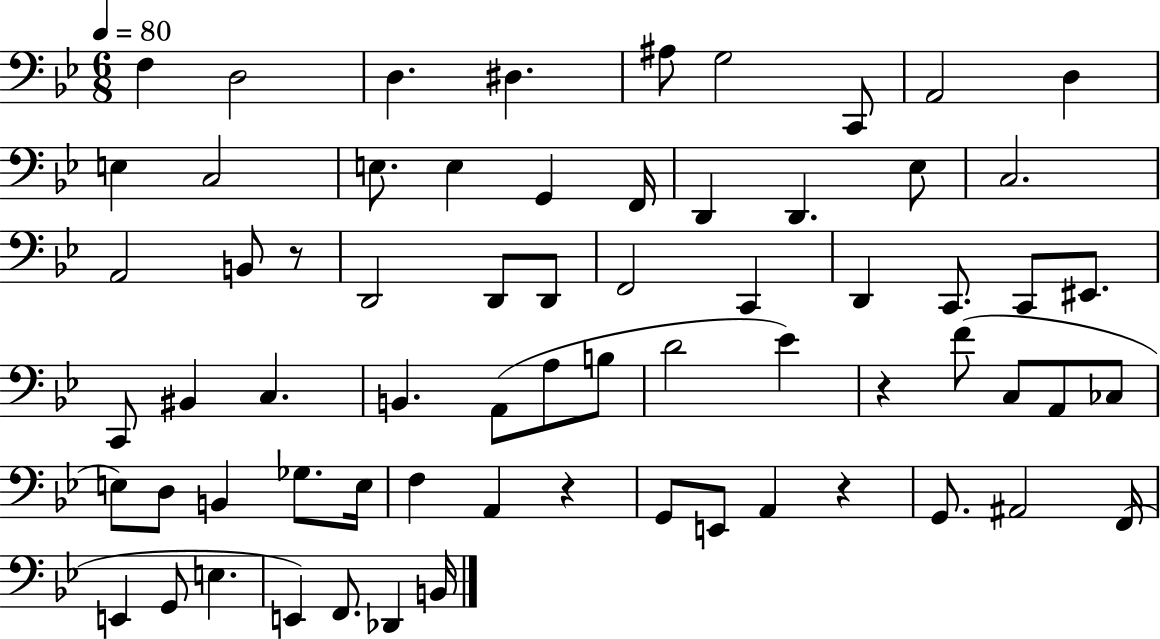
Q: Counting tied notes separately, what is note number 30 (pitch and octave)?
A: E#2